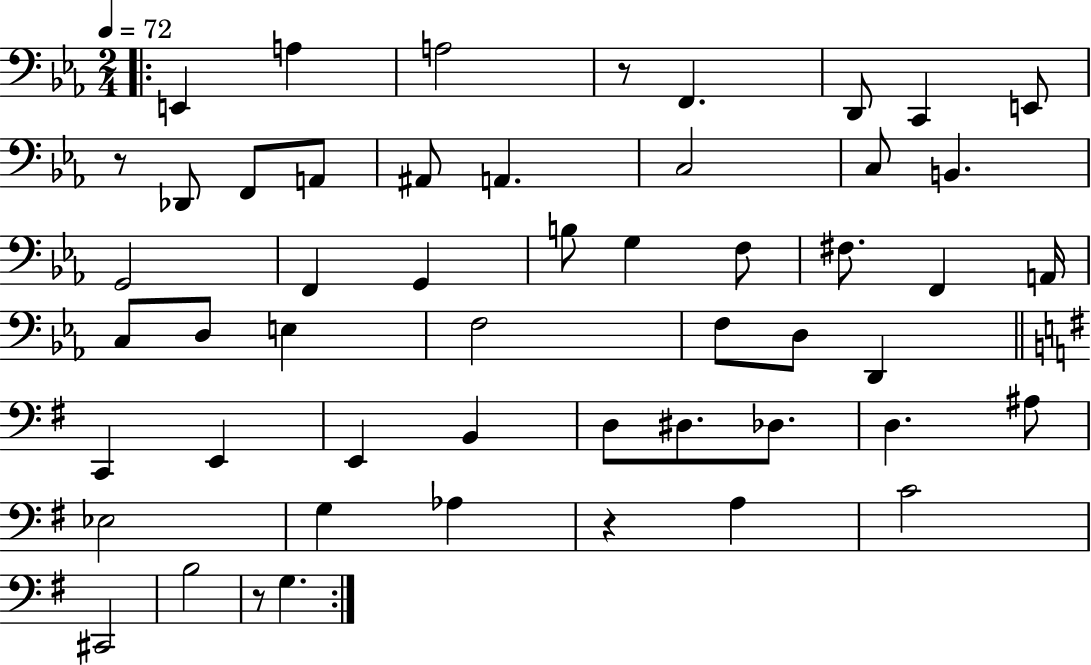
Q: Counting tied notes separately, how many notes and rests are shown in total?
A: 52